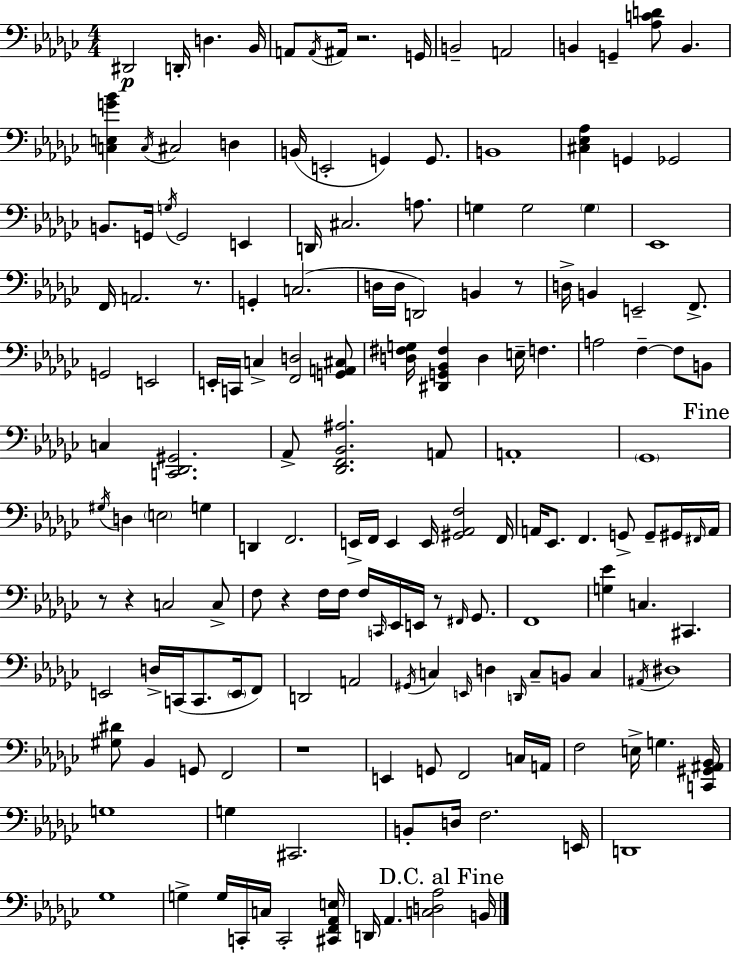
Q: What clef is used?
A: bass